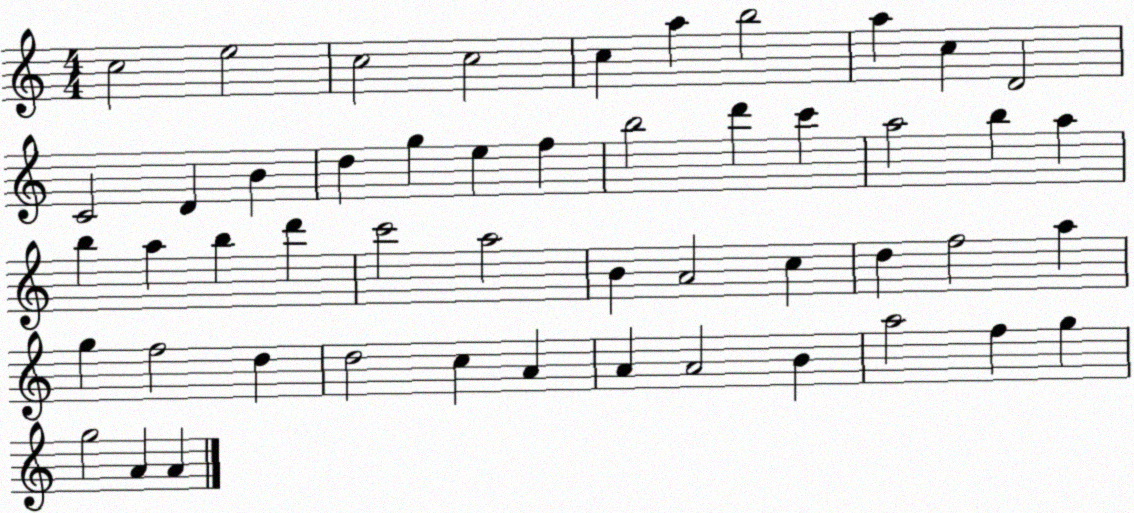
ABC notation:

X:1
T:
M:4/4
L:1/8
K:C
c4 e4 | c4 c4 | c2 a2 b4 | a2 c2 D4 |
C4 D2 B2 | d2 g2 e2 f2 | b4 d'2 c'2 | a4 b2 a2 |
b2 a2 b2 d'2 | c'4 a4 | B2 A4 c2 | d2 f4 a2 |
g2 f4 d2 | d4 c2 A2 | A2 A4 B2 | a4 f2 g2 |
g4 A2 A2 |]